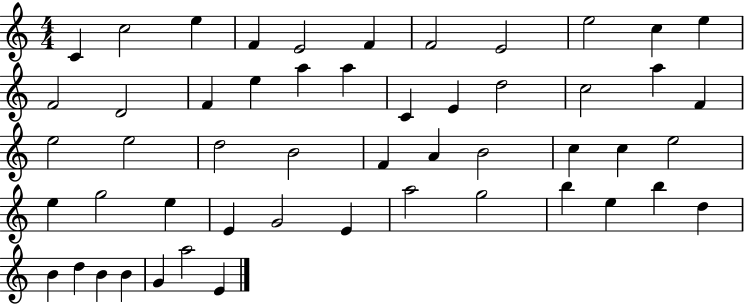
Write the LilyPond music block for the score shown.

{
  \clef treble
  \numericTimeSignature
  \time 4/4
  \key c \major
  c'4 c''2 e''4 | f'4 e'2 f'4 | f'2 e'2 | e''2 c''4 e''4 | \break f'2 d'2 | f'4 e''4 a''4 a''4 | c'4 e'4 d''2 | c''2 a''4 f'4 | \break e''2 e''2 | d''2 b'2 | f'4 a'4 b'2 | c''4 c''4 e''2 | \break e''4 g''2 e''4 | e'4 g'2 e'4 | a''2 g''2 | b''4 e''4 b''4 d''4 | \break b'4 d''4 b'4 b'4 | g'4 a''2 e'4 | \bar "|."
}